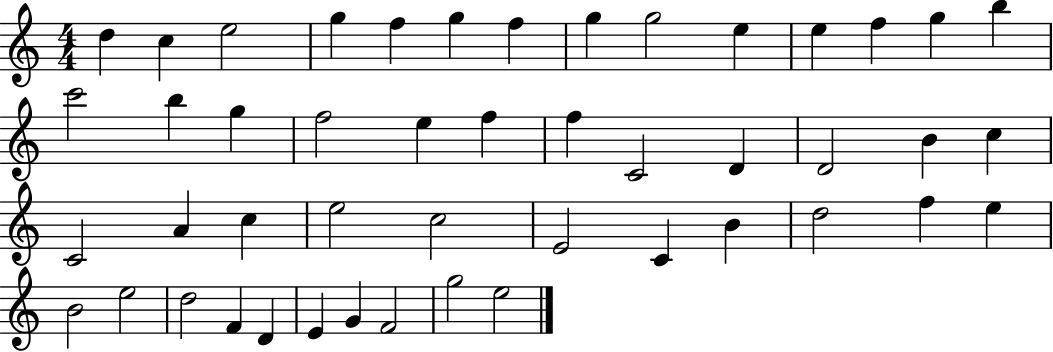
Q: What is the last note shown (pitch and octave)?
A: E5